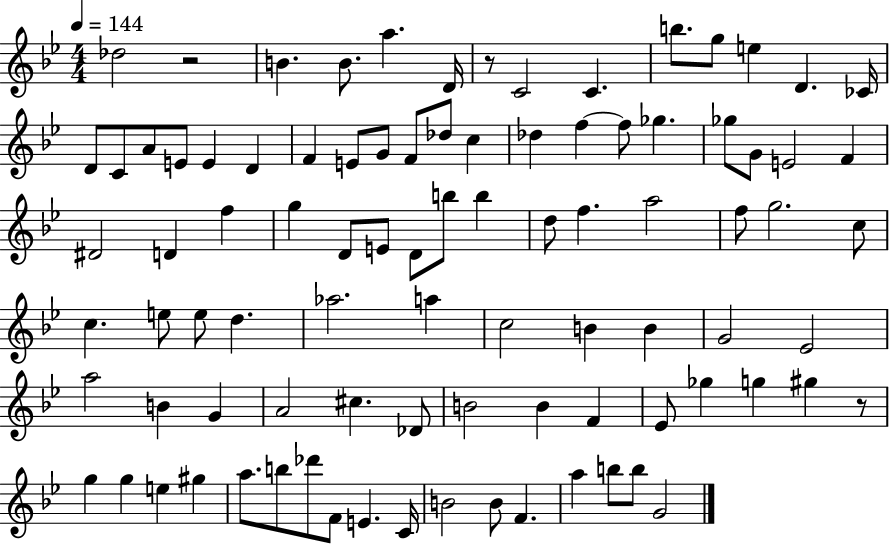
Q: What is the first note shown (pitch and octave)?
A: Db5